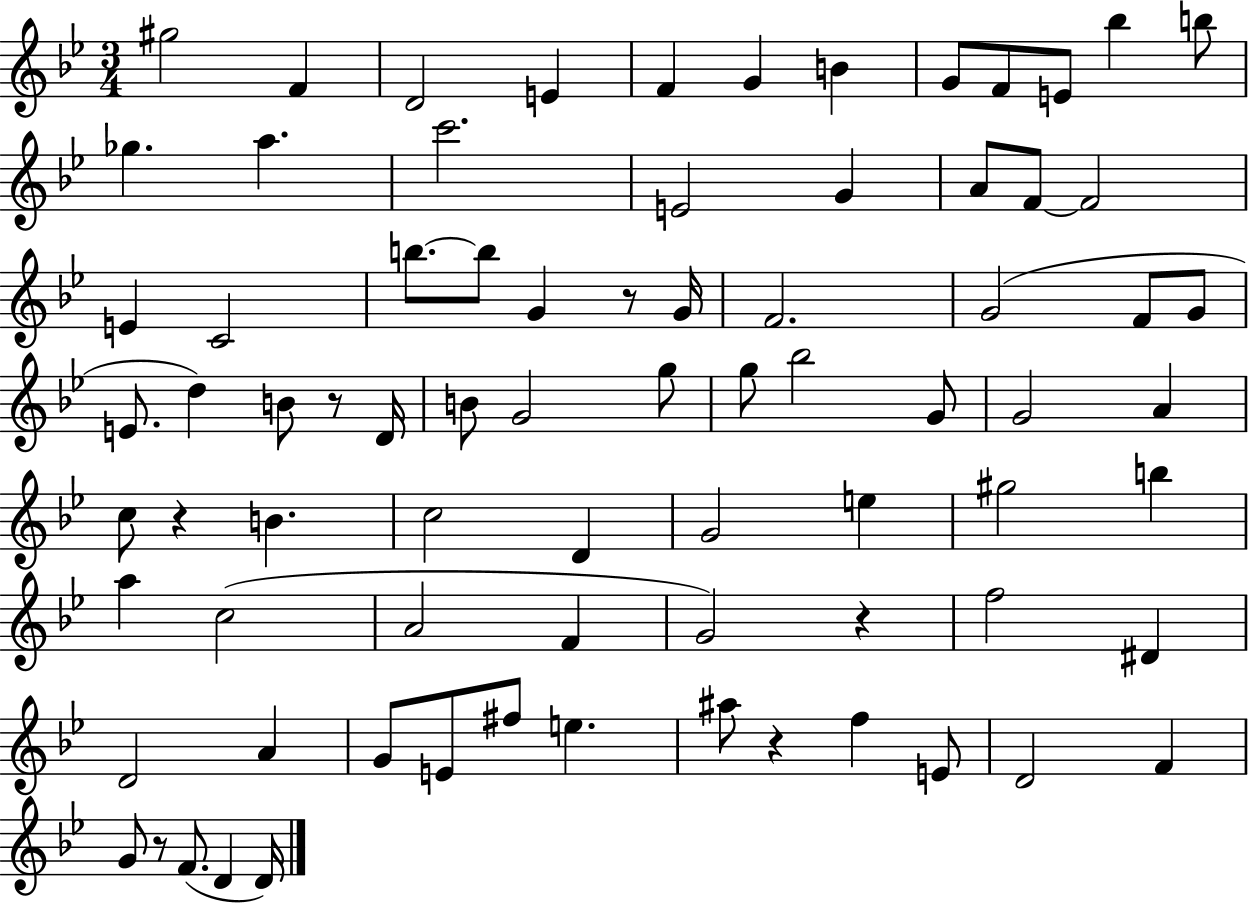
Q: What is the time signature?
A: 3/4